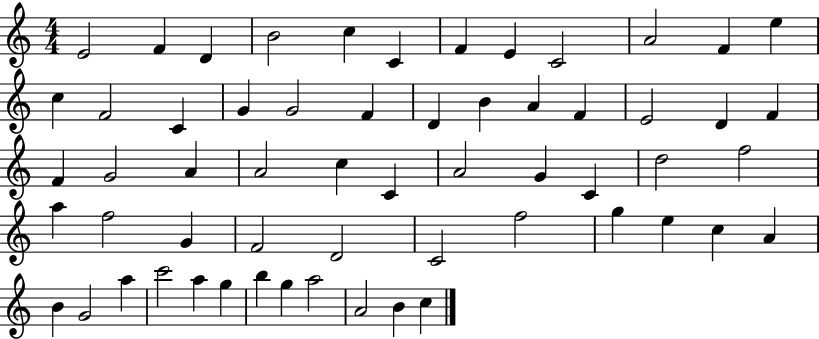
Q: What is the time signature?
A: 4/4